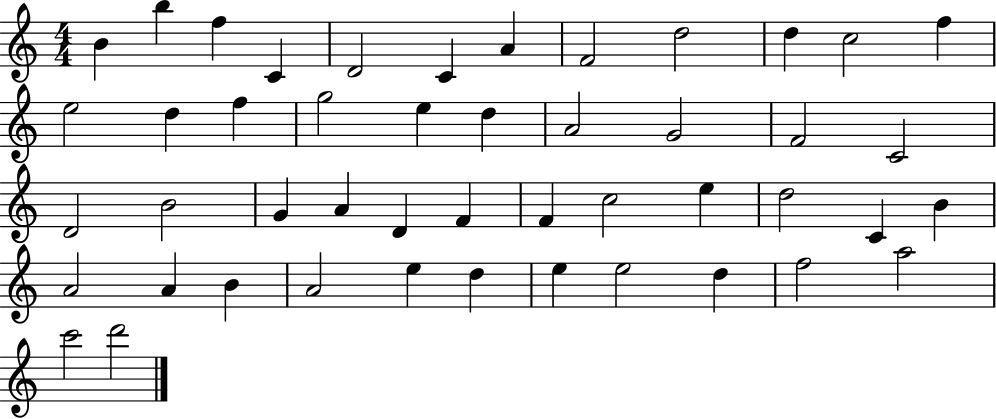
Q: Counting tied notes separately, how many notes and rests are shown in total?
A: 47